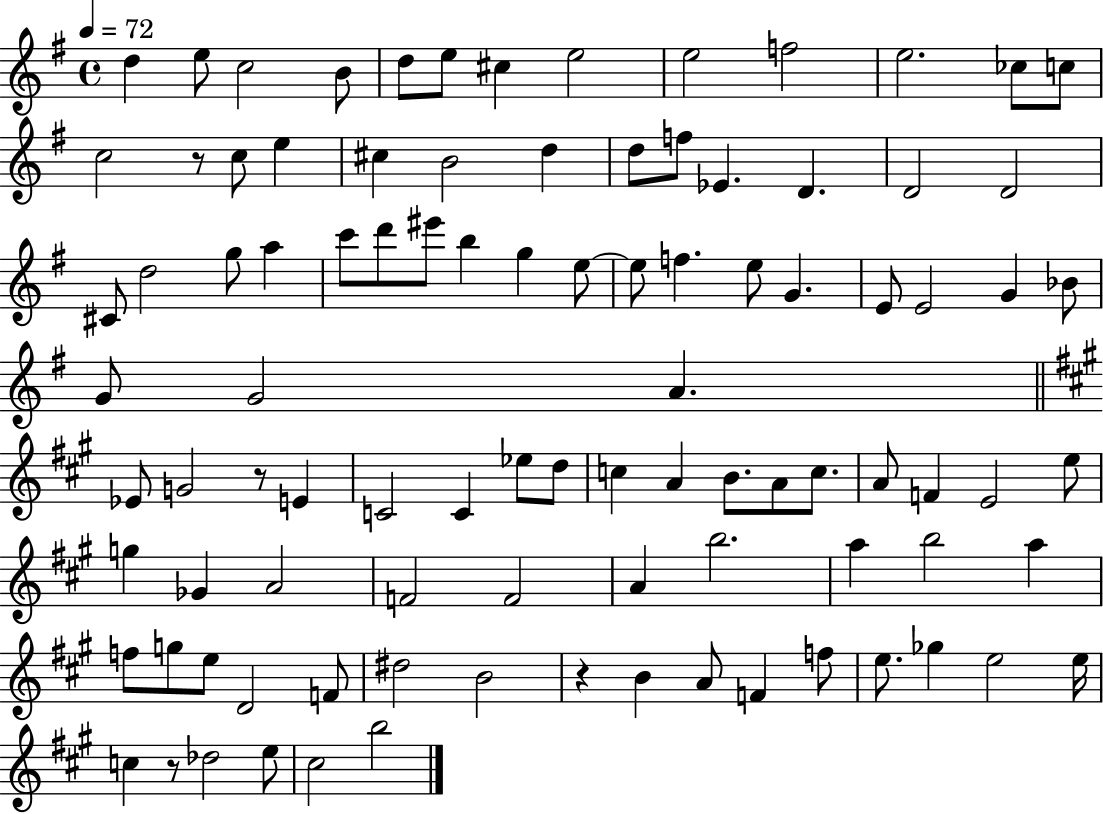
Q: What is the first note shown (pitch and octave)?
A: D5